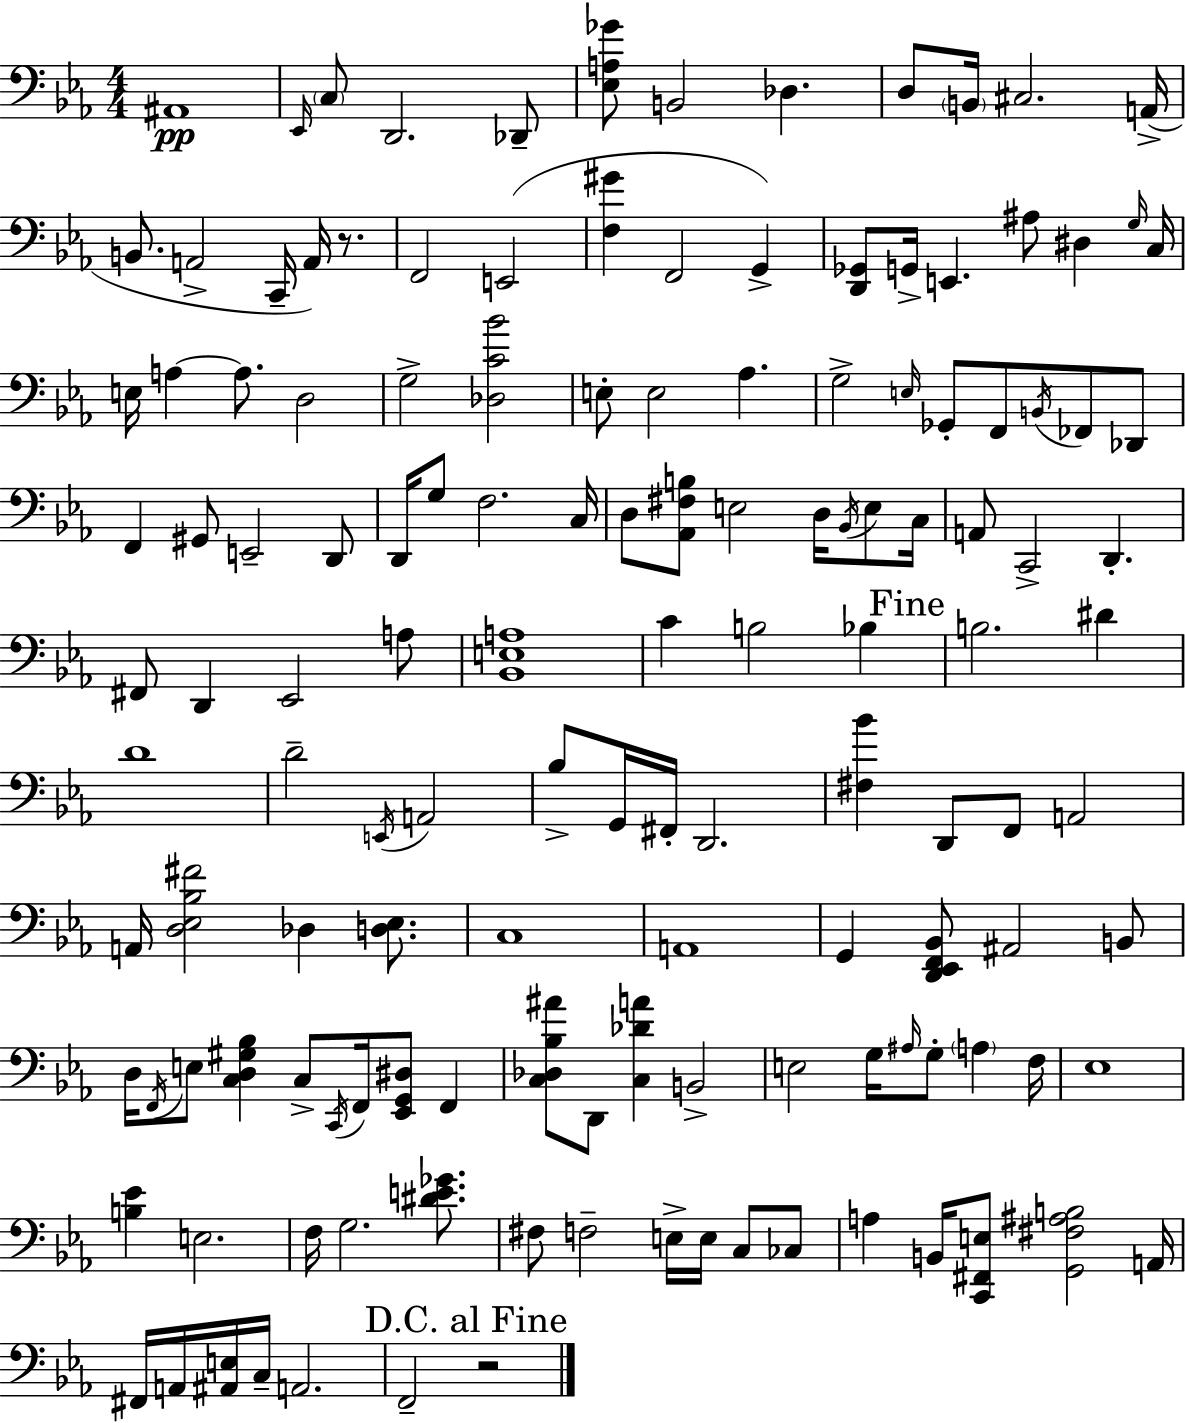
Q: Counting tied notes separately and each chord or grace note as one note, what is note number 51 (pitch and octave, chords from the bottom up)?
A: F3